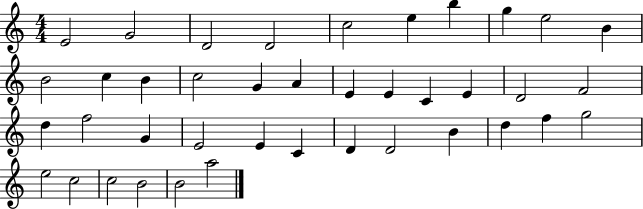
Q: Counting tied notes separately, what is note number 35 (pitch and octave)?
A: E5